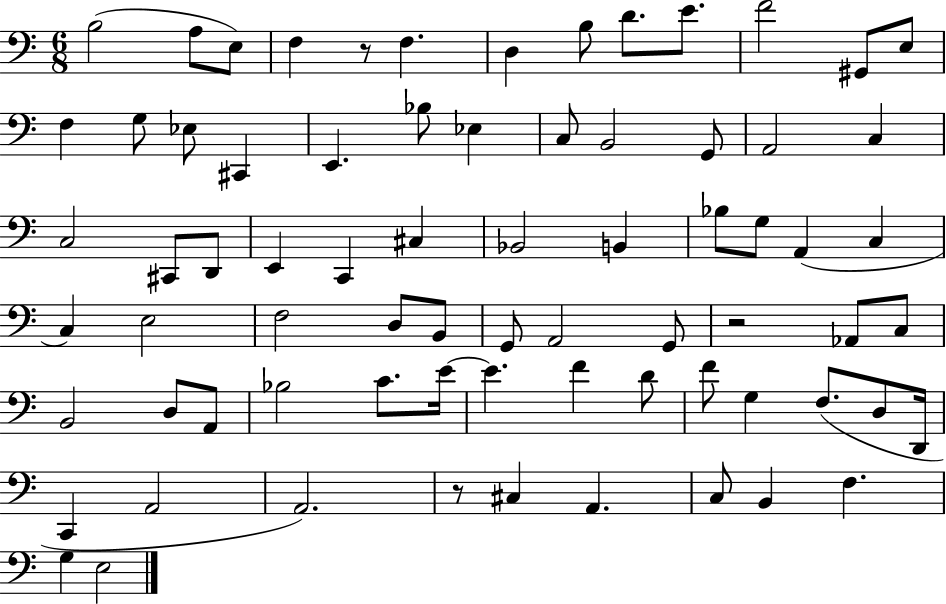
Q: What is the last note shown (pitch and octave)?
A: E3